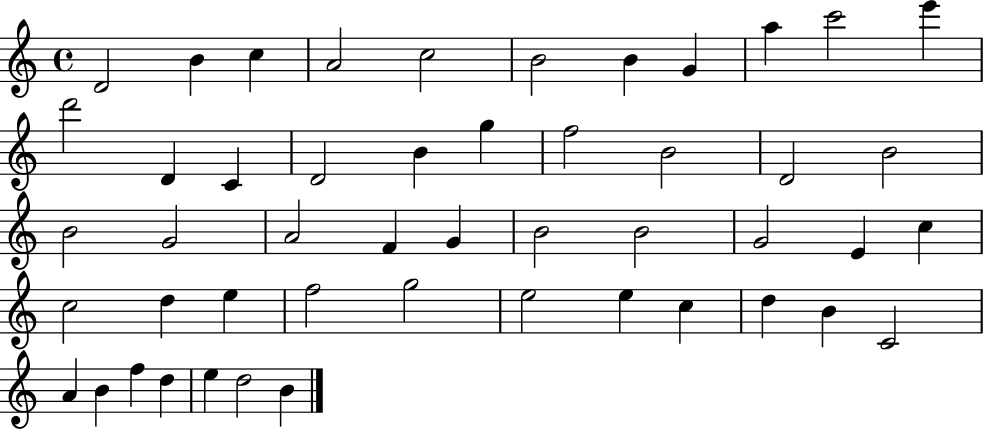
D4/h B4/q C5/q A4/h C5/h B4/h B4/q G4/q A5/q C6/h E6/q D6/h D4/q C4/q D4/h B4/q G5/q F5/h B4/h D4/h B4/h B4/h G4/h A4/h F4/q G4/q B4/h B4/h G4/h E4/q C5/q C5/h D5/q E5/q F5/h G5/h E5/h E5/q C5/q D5/q B4/q C4/h A4/q B4/q F5/q D5/q E5/q D5/h B4/q